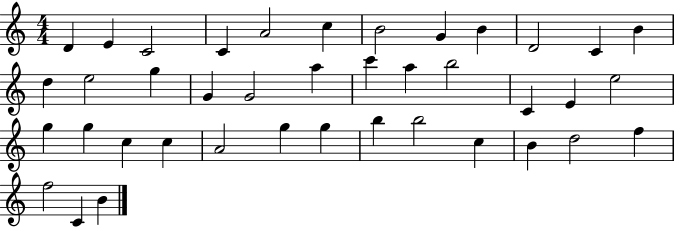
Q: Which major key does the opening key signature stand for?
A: C major